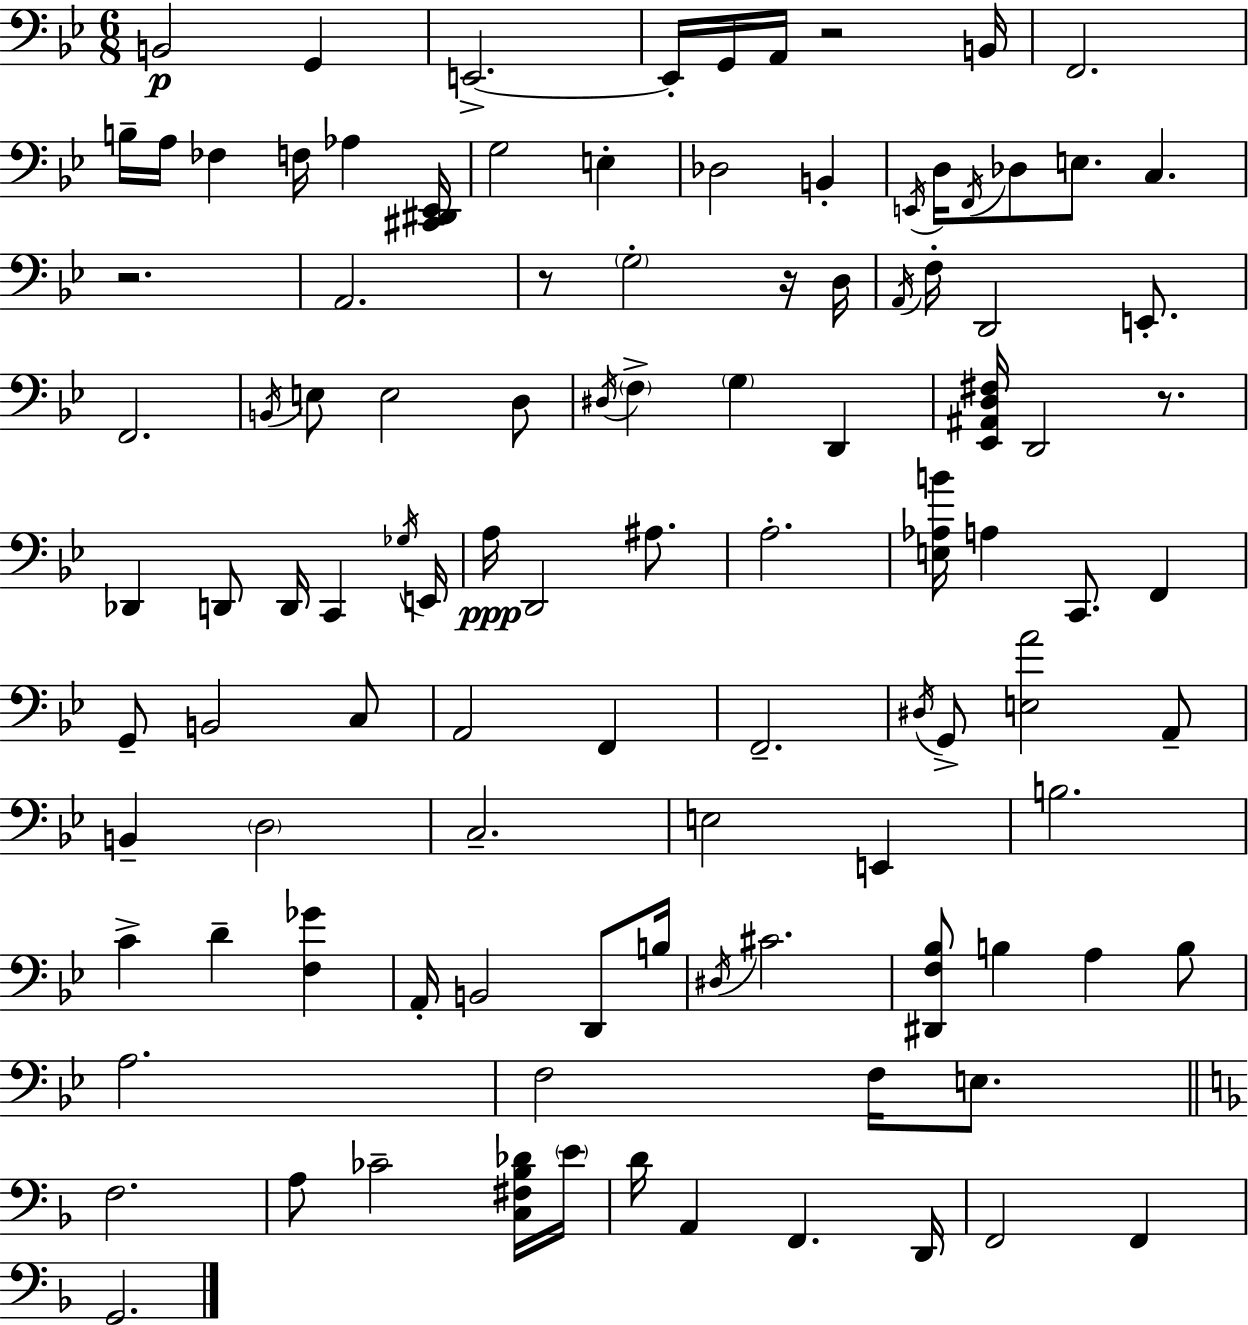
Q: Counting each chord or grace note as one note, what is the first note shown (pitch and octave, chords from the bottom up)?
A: B2